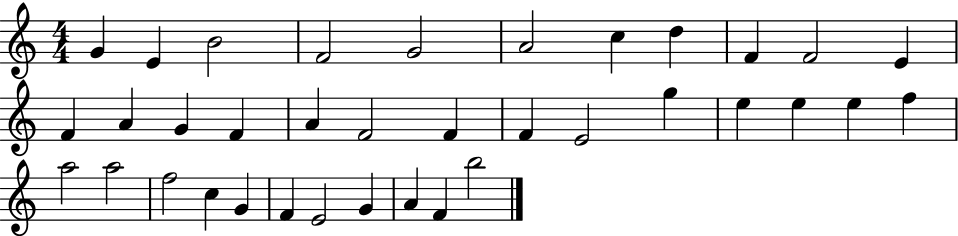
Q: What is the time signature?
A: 4/4